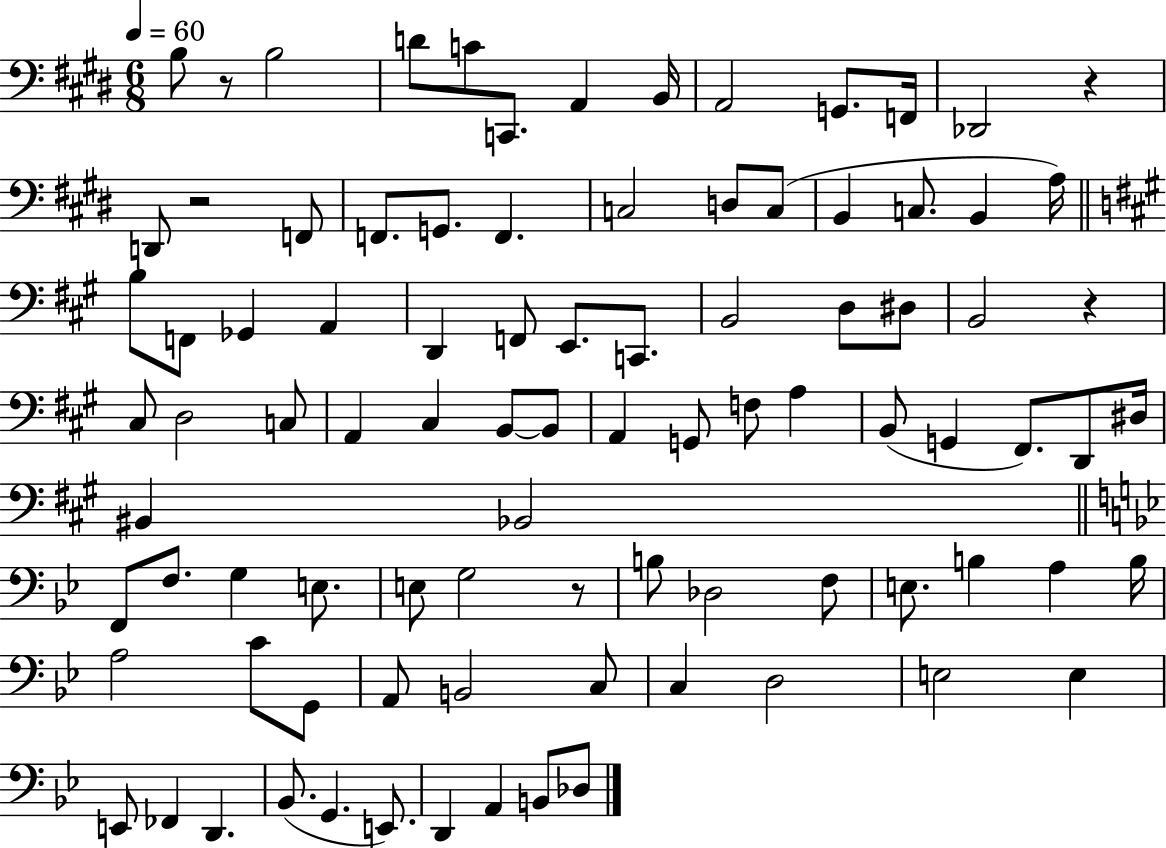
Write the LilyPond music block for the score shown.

{
  \clef bass
  \numericTimeSignature
  \time 6/8
  \key e \major
  \tempo 4 = 60
  b8 r8 b2 | d'8 c'8 c,8. a,4 b,16 | a,2 g,8. f,16 | des,2 r4 | \break d,8 r2 f,8 | f,8. g,8. f,4. | c2 d8 c8( | b,4 c8. b,4 a16) | \break \bar "||" \break \key a \major b8 f,8 ges,4 a,4 | d,4 f,8 e,8. c,8. | b,2 d8 dis8 | b,2 r4 | \break cis8 d2 c8 | a,4 cis4 b,8~ b,8 | a,4 g,8 f8 a4 | b,8( g,4 fis,8.) d,8 dis16 | \break bis,4 bes,2 | \bar "||" \break \key g \minor f,8 f8. g4 e8. | e8 g2 r8 | b8 des2 f8 | e8. b4 a4 b16 | \break a2 c'8 g,8 | a,8 b,2 c8 | c4 d2 | e2 e4 | \break e,8 fes,4 d,4. | bes,8.( g,4. e,8.) | d,4 a,4 b,8 des8 | \bar "|."
}